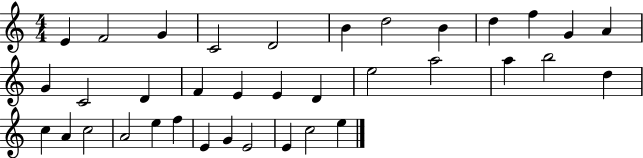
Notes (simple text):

E4/q F4/h G4/q C4/h D4/h B4/q D5/h B4/q D5/q F5/q G4/q A4/q G4/q C4/h D4/q F4/q E4/q E4/q D4/q E5/h A5/h A5/q B5/h D5/q C5/q A4/q C5/h A4/h E5/q F5/q E4/q G4/q E4/h E4/q C5/h E5/q